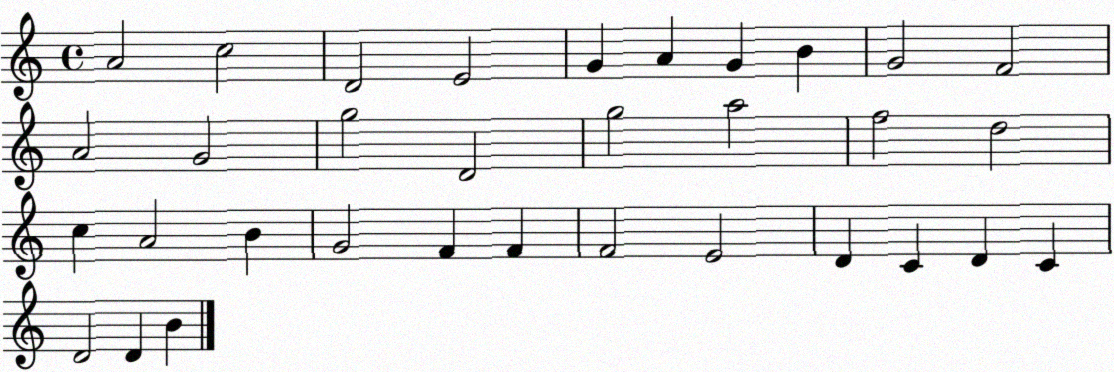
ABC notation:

X:1
T:
M:C
L:1/8
K:C
A4 c4 | D4 E4 | G2 A2 G2 B2 | G4 F4 |
A4 G4 | g4 D4 | g4 a4 | f4 d4 |
c2 A4 B2 | G4 F2 F2 | F4 E4 | D2 C2 D2 C2 |
D4 D2 B2 |]